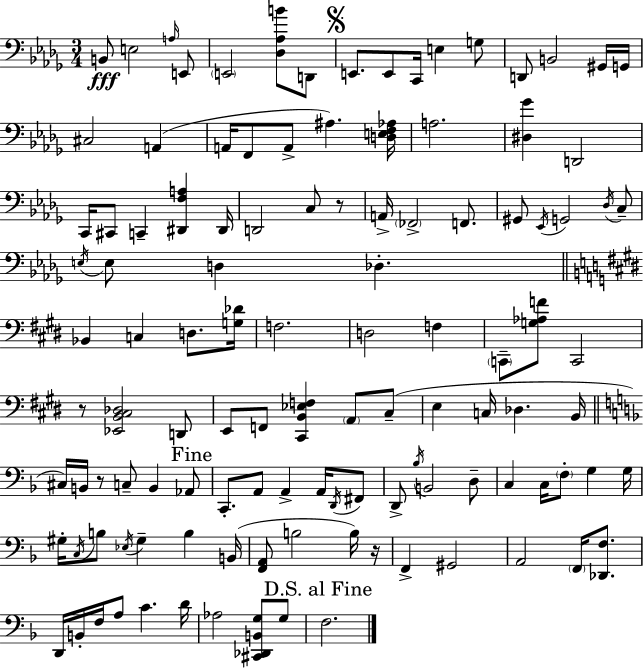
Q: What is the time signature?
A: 3/4